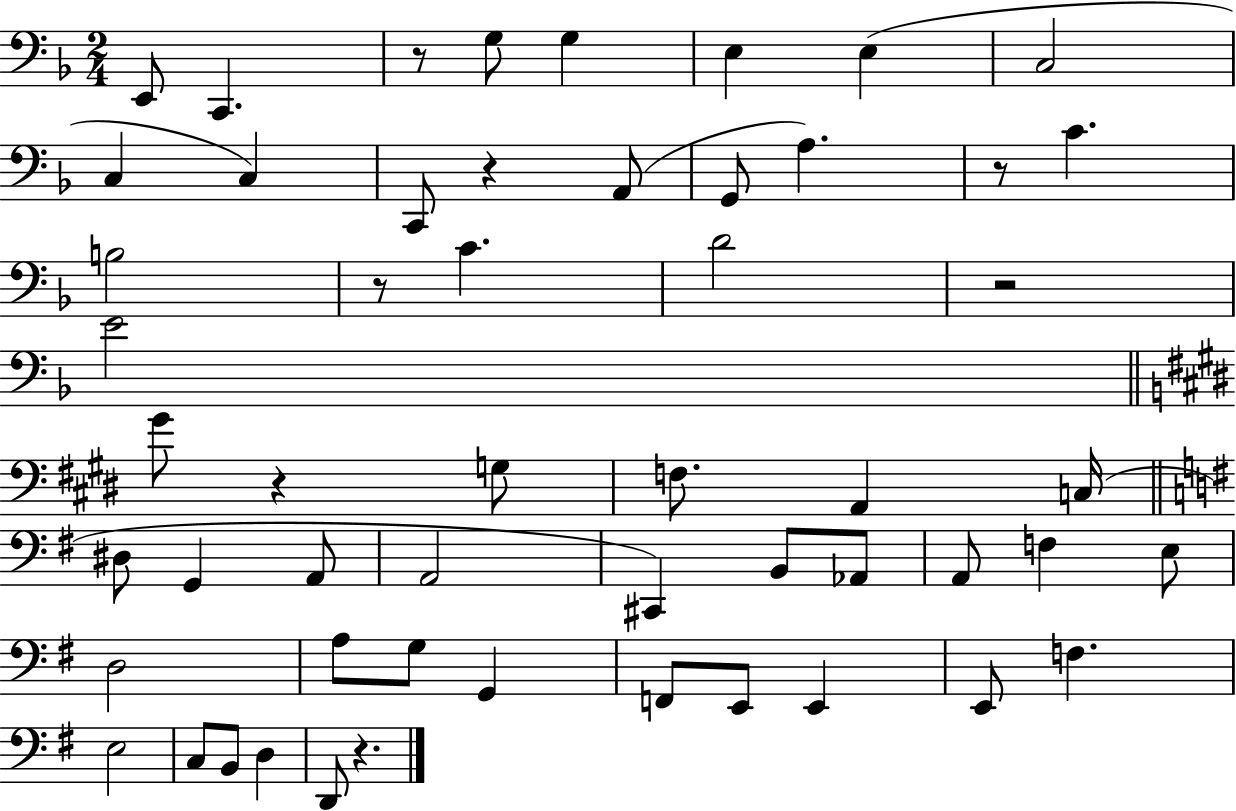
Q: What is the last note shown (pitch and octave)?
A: D2